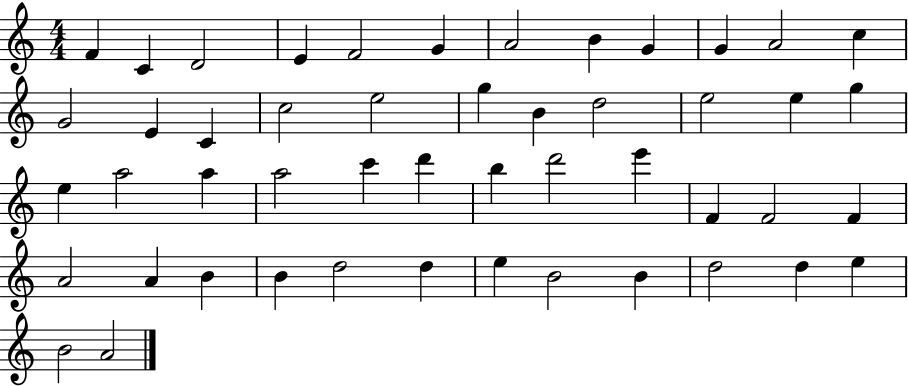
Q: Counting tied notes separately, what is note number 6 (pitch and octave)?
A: G4